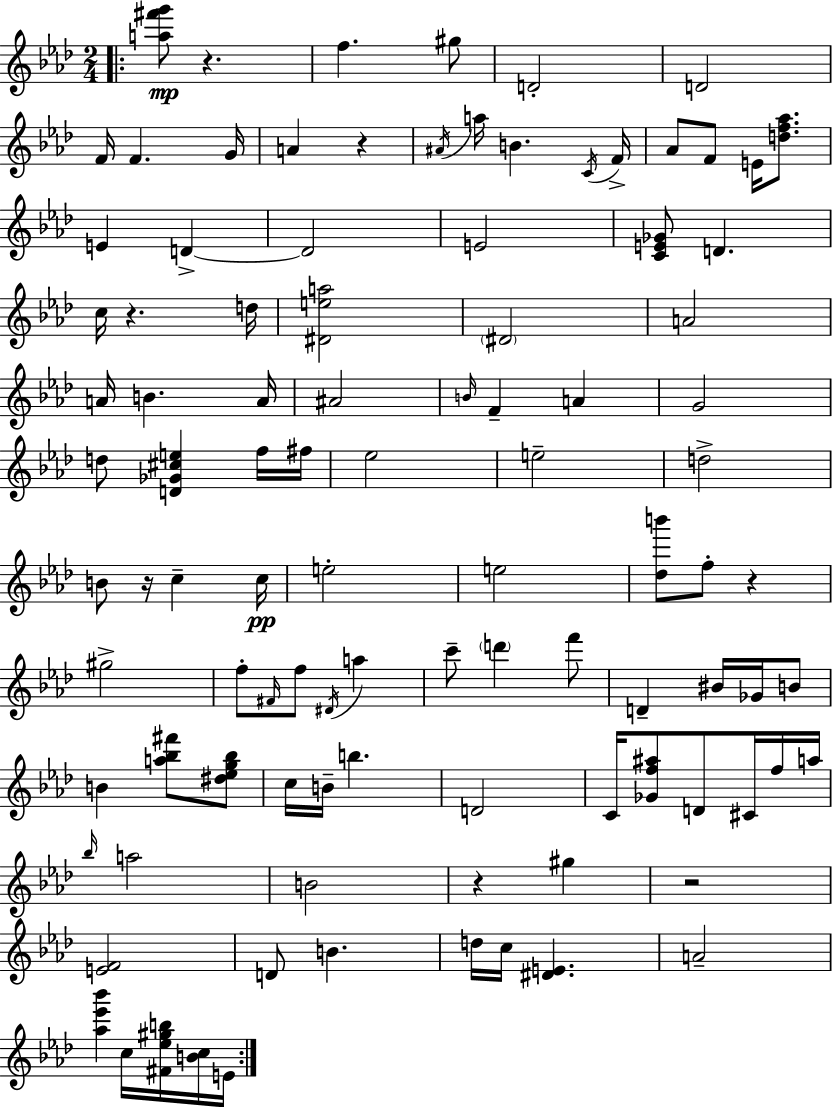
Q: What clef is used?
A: treble